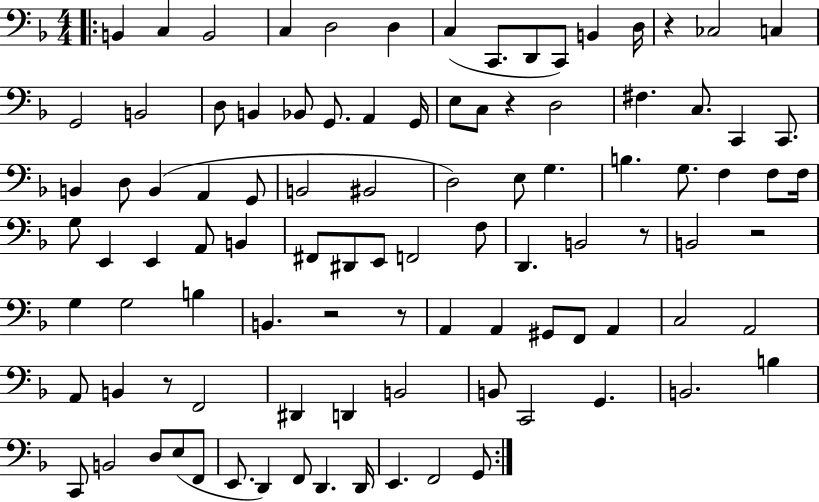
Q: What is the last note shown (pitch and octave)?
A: G2